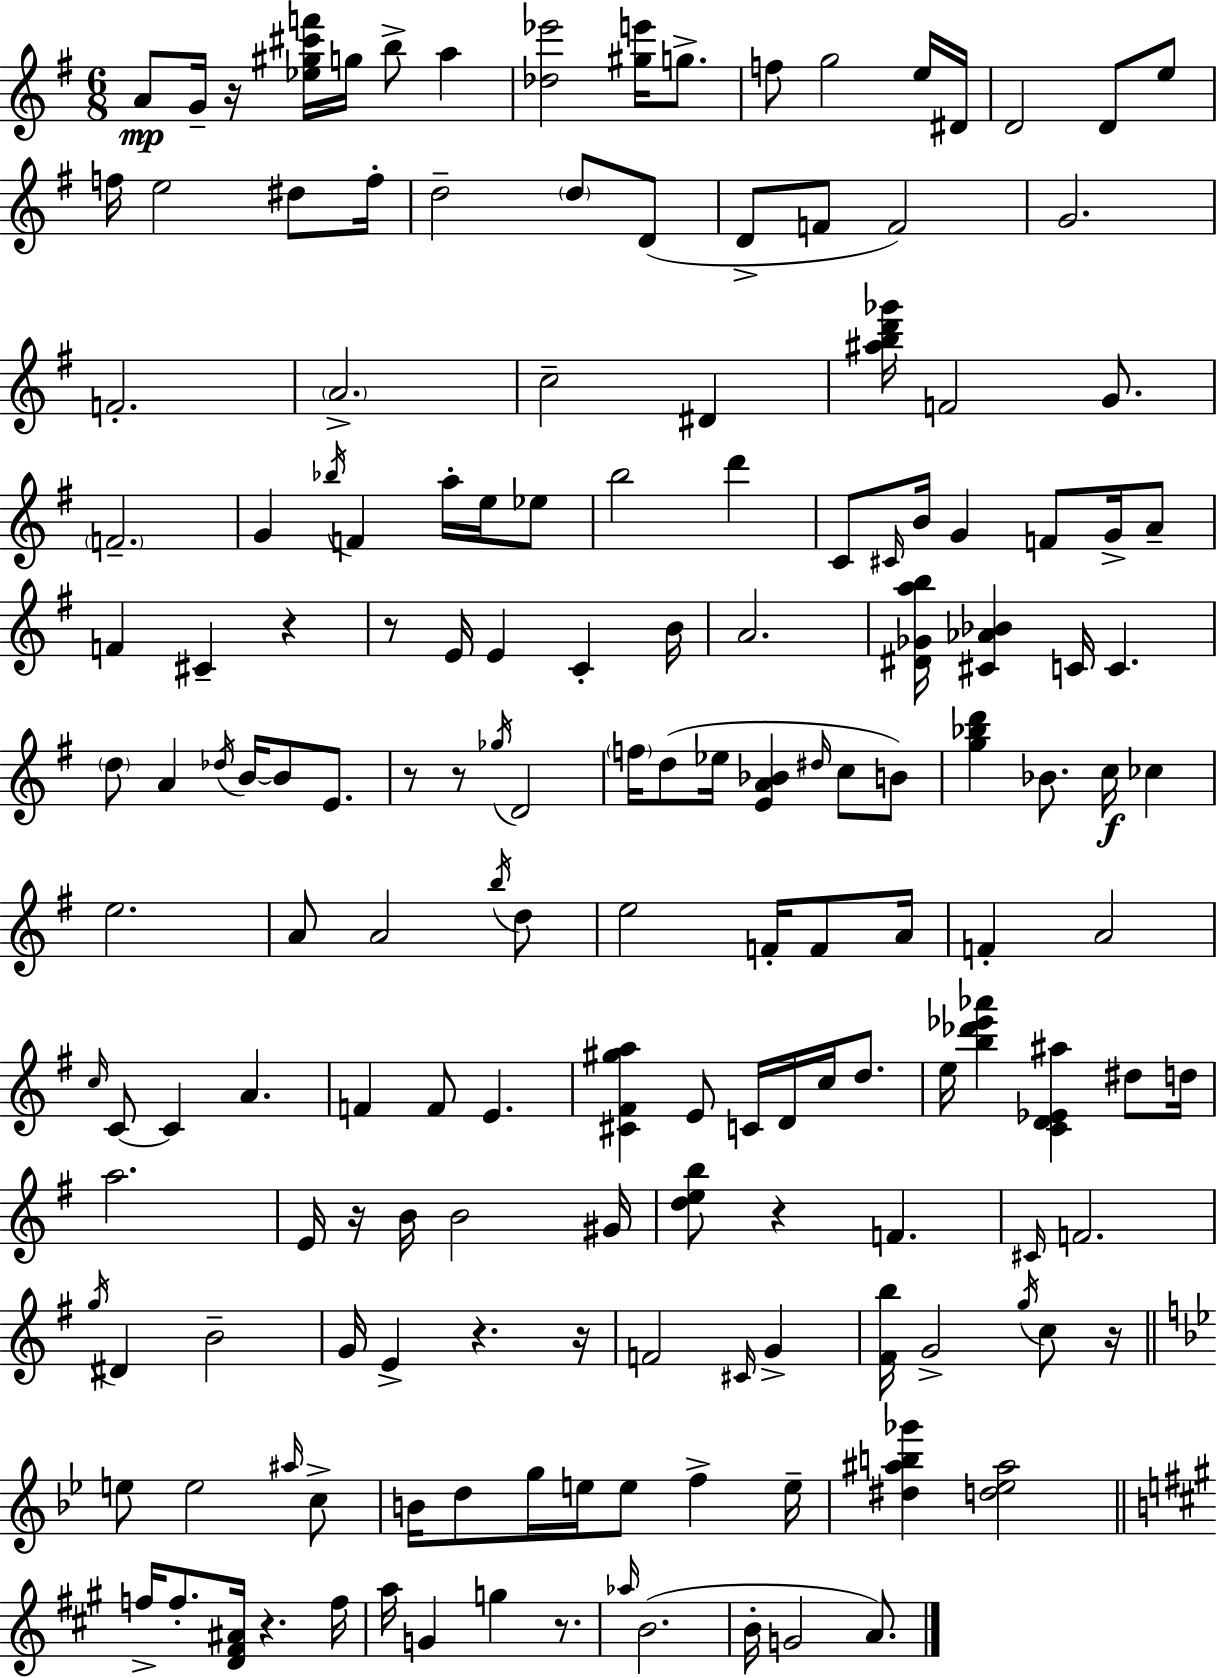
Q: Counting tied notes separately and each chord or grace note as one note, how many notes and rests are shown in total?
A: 167